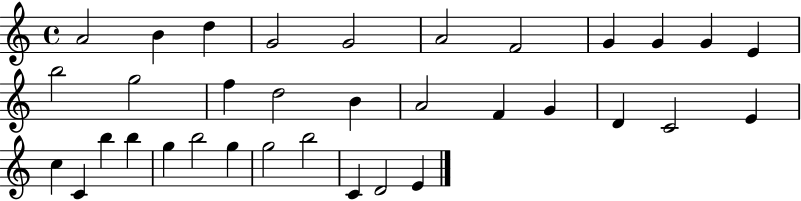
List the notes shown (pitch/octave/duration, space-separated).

A4/h B4/q D5/q G4/h G4/h A4/h F4/h G4/q G4/q G4/q E4/q B5/h G5/h F5/q D5/h B4/q A4/h F4/q G4/q D4/q C4/h E4/q C5/q C4/q B5/q B5/q G5/q B5/h G5/q G5/h B5/h C4/q D4/h E4/q